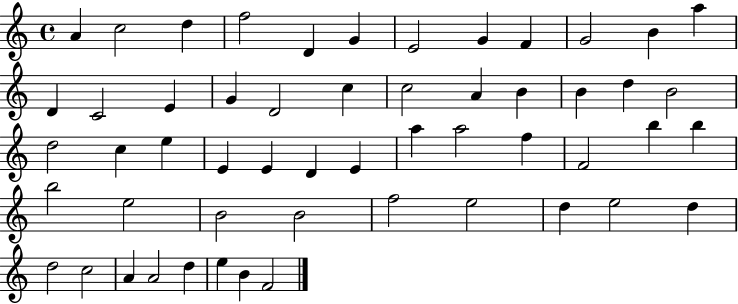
A4/q C5/h D5/q F5/h D4/q G4/q E4/h G4/q F4/q G4/h B4/q A5/q D4/q C4/h E4/q G4/q D4/h C5/q C5/h A4/q B4/q B4/q D5/q B4/h D5/h C5/q E5/q E4/q E4/q D4/q E4/q A5/q A5/h F5/q F4/h B5/q B5/q B5/h E5/h B4/h B4/h F5/h E5/h D5/q E5/h D5/q D5/h C5/h A4/q A4/h D5/q E5/q B4/q F4/h